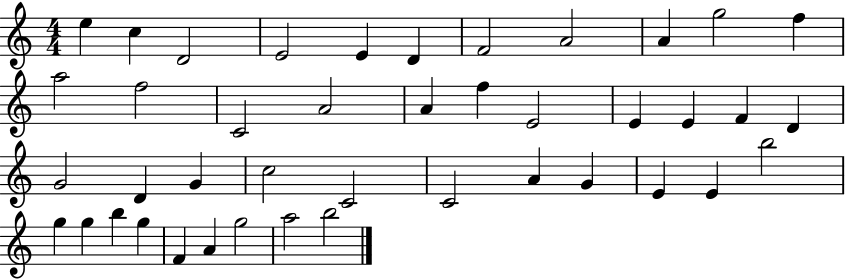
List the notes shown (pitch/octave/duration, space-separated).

E5/q C5/q D4/h E4/h E4/q D4/q F4/h A4/h A4/q G5/h F5/q A5/h F5/h C4/h A4/h A4/q F5/q E4/h E4/q E4/q F4/q D4/q G4/h D4/q G4/q C5/h C4/h C4/h A4/q G4/q E4/q E4/q B5/h G5/q G5/q B5/q G5/q F4/q A4/q G5/h A5/h B5/h